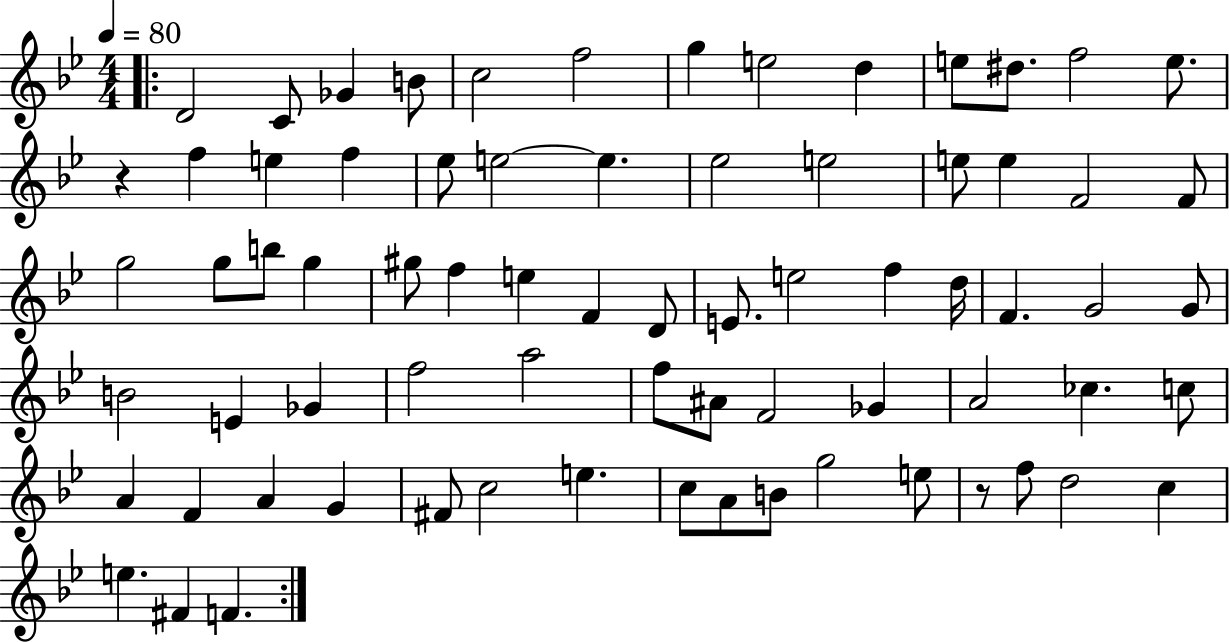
{
  \clef treble
  \numericTimeSignature
  \time 4/4
  \key bes \major
  \tempo 4 = 80
  \repeat volta 2 { \bar ".|:" d'2 c'8 ges'4 b'8 | c''2 f''2 | g''4 e''2 d''4 | e''8 dis''8. f''2 e''8. | \break r4 f''4 e''4 f''4 | ees''8 e''2~ e''4. | ees''2 e''2 | e''8 e''4 f'2 f'8 | \break g''2 g''8 b''8 g''4 | gis''8 f''4 e''4 f'4 d'8 | e'8. e''2 f''4 d''16 | f'4. g'2 g'8 | \break b'2 e'4 ges'4 | f''2 a''2 | f''8 ais'8 f'2 ges'4 | a'2 ces''4. c''8 | \break a'4 f'4 a'4 g'4 | fis'8 c''2 e''4. | c''8 a'8 b'8 g''2 e''8 | r8 f''8 d''2 c''4 | \break e''4. fis'4 f'4. | }
}